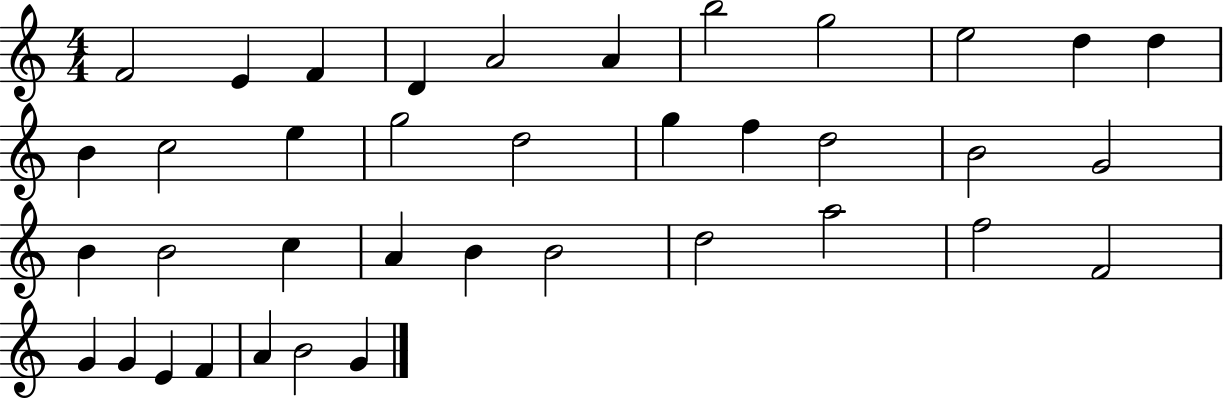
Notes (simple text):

F4/h E4/q F4/q D4/q A4/h A4/q B5/h G5/h E5/h D5/q D5/q B4/q C5/h E5/q G5/h D5/h G5/q F5/q D5/h B4/h G4/h B4/q B4/h C5/q A4/q B4/q B4/h D5/h A5/h F5/h F4/h G4/q G4/q E4/q F4/q A4/q B4/h G4/q